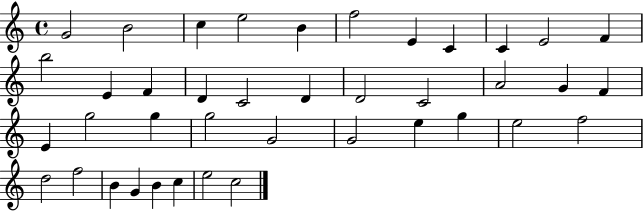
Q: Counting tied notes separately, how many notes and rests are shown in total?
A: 40